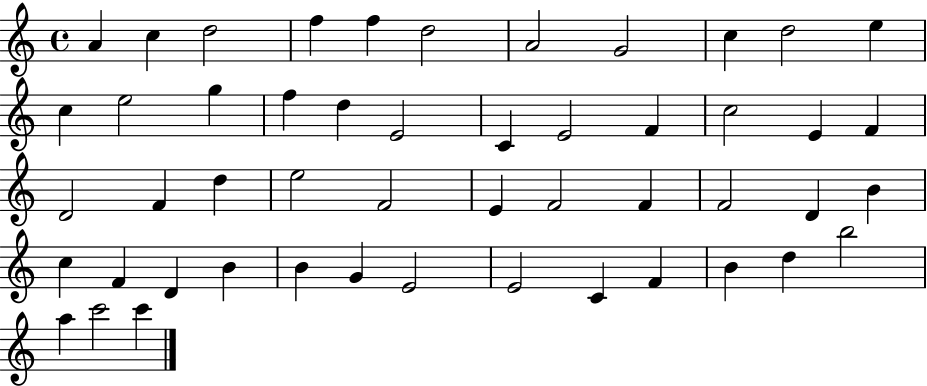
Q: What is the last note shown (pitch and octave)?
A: C6